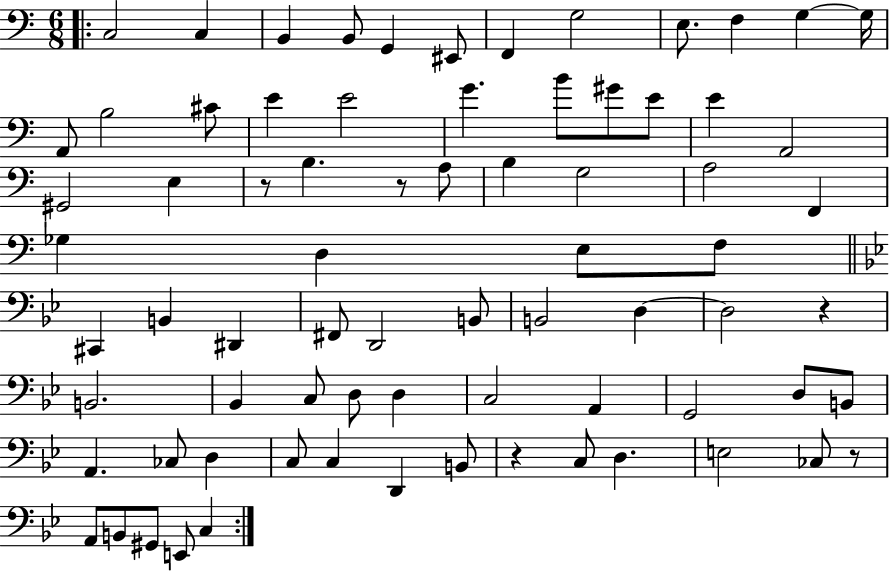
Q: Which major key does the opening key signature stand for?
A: C major